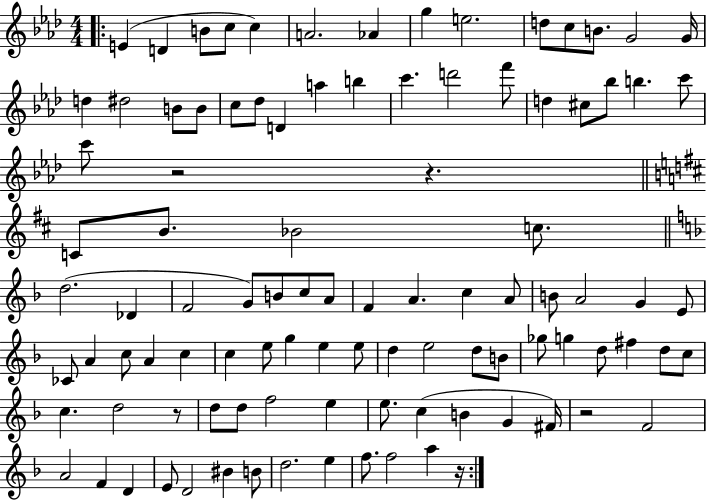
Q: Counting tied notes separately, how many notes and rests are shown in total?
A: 100